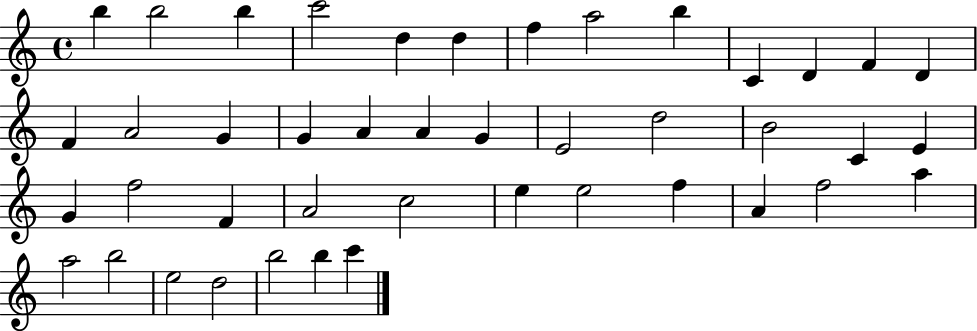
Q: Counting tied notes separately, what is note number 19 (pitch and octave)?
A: A4